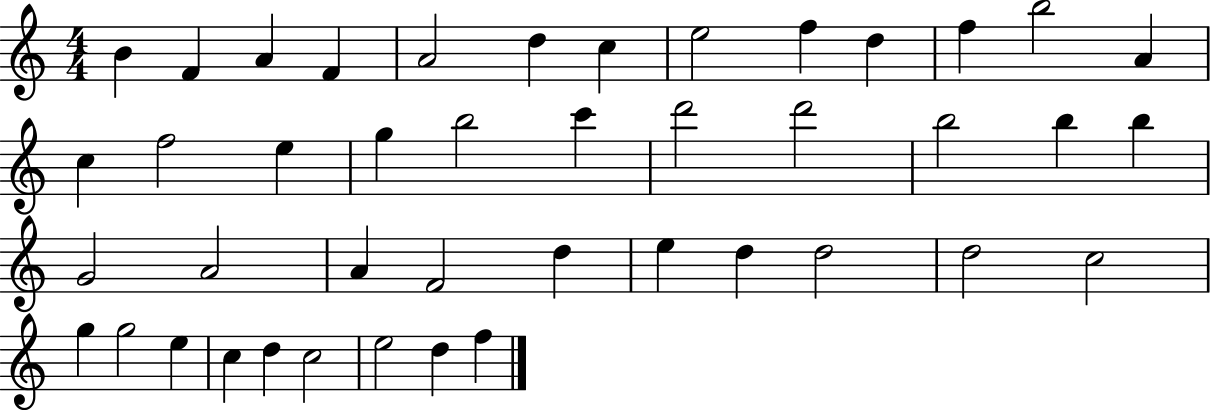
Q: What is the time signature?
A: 4/4